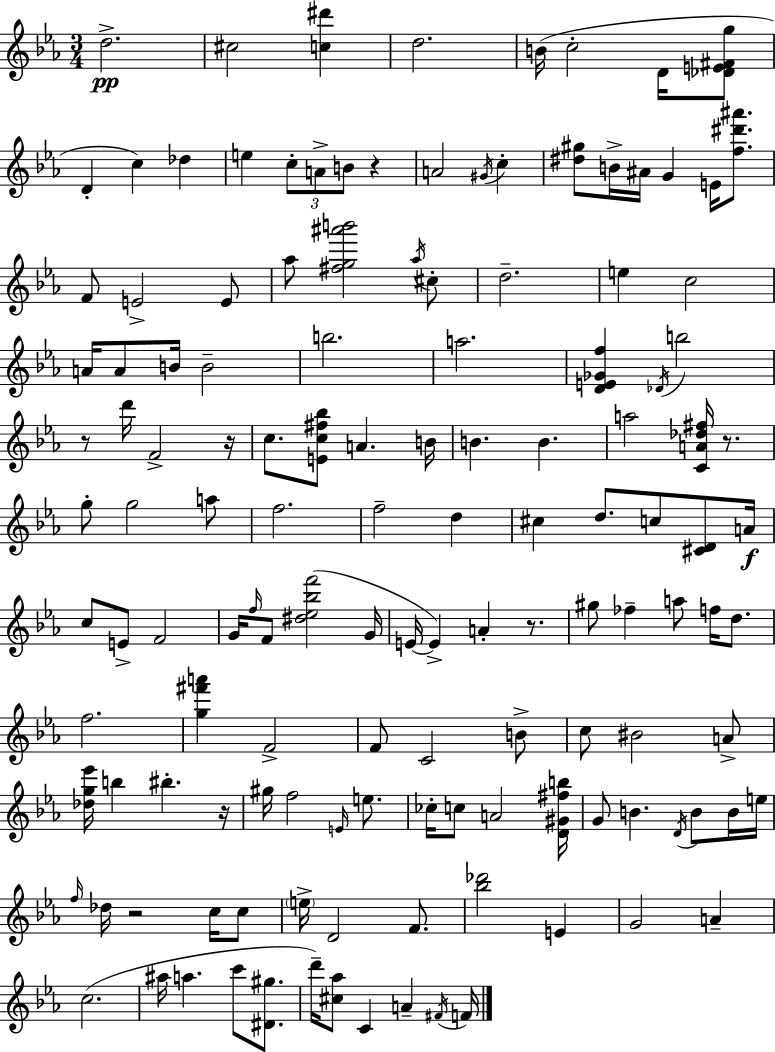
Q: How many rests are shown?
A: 7